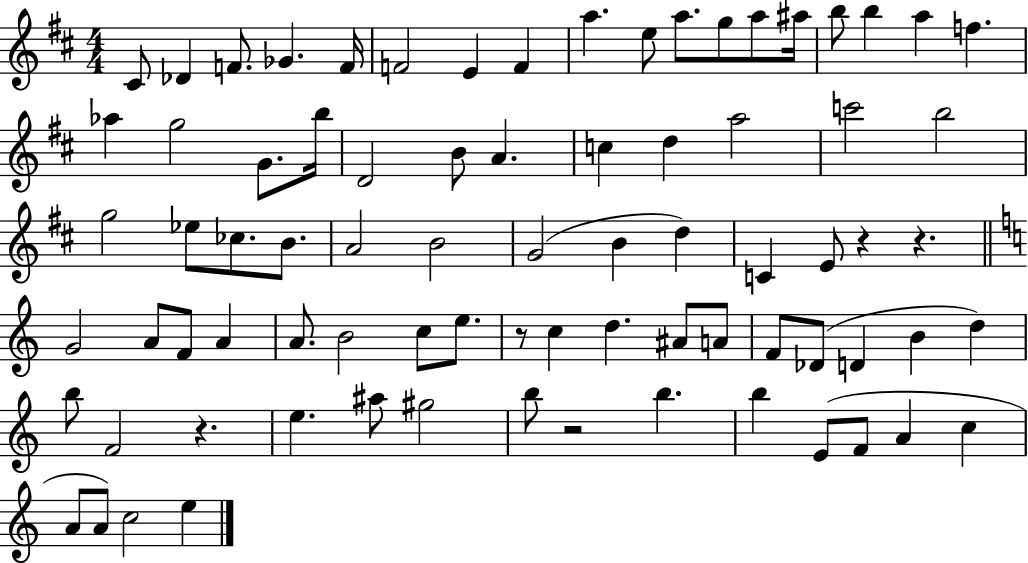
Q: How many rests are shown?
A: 5